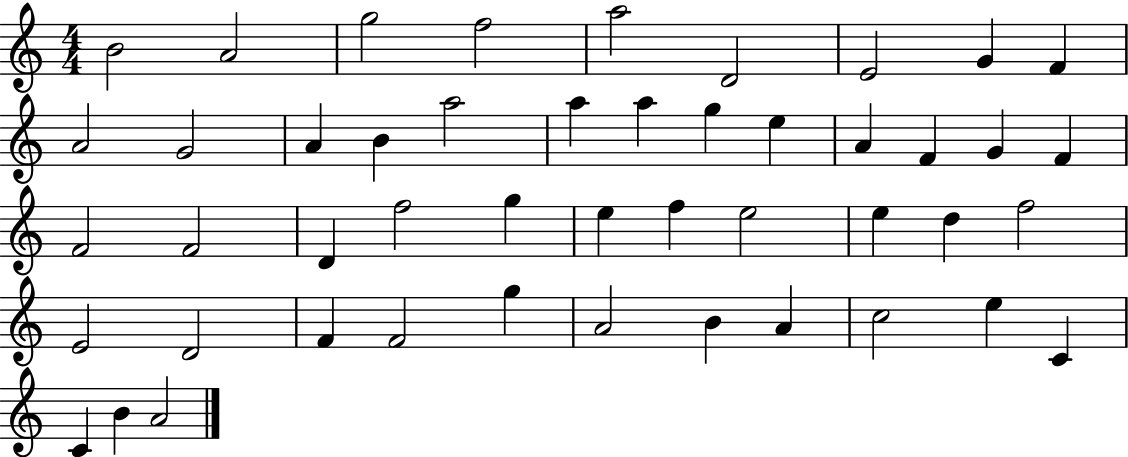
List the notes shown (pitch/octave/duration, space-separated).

B4/h A4/h G5/h F5/h A5/h D4/h E4/h G4/q F4/q A4/h G4/h A4/q B4/q A5/h A5/q A5/q G5/q E5/q A4/q F4/q G4/q F4/q F4/h F4/h D4/q F5/h G5/q E5/q F5/q E5/h E5/q D5/q F5/h E4/h D4/h F4/q F4/h G5/q A4/h B4/q A4/q C5/h E5/q C4/q C4/q B4/q A4/h